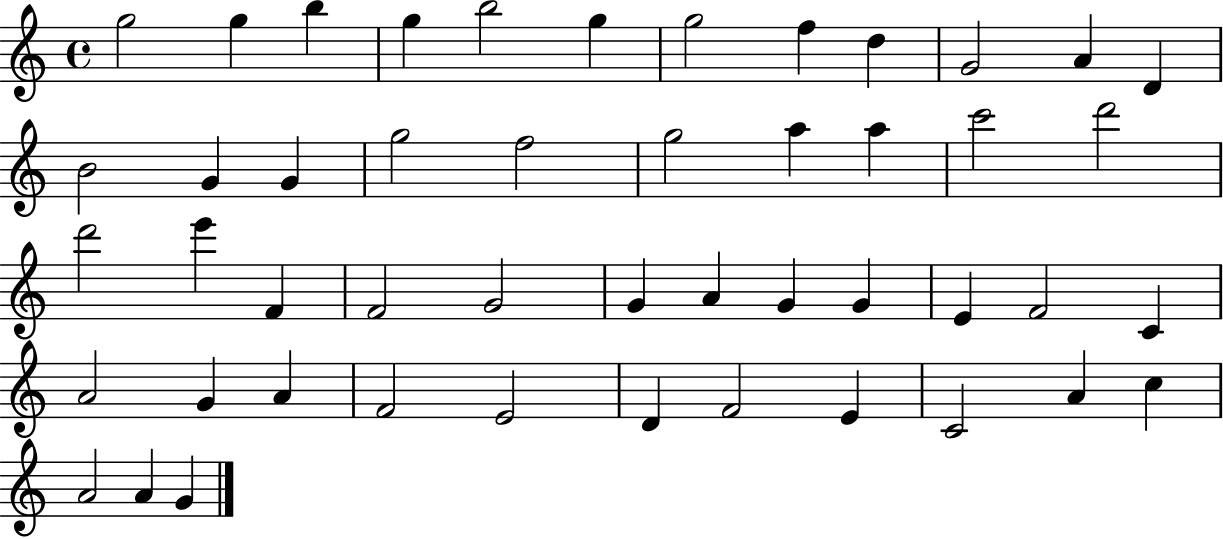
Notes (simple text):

G5/h G5/q B5/q G5/q B5/h G5/q G5/h F5/q D5/q G4/h A4/q D4/q B4/h G4/q G4/q G5/h F5/h G5/h A5/q A5/q C6/h D6/h D6/h E6/q F4/q F4/h G4/h G4/q A4/q G4/q G4/q E4/q F4/h C4/q A4/h G4/q A4/q F4/h E4/h D4/q F4/h E4/q C4/h A4/q C5/q A4/h A4/q G4/q